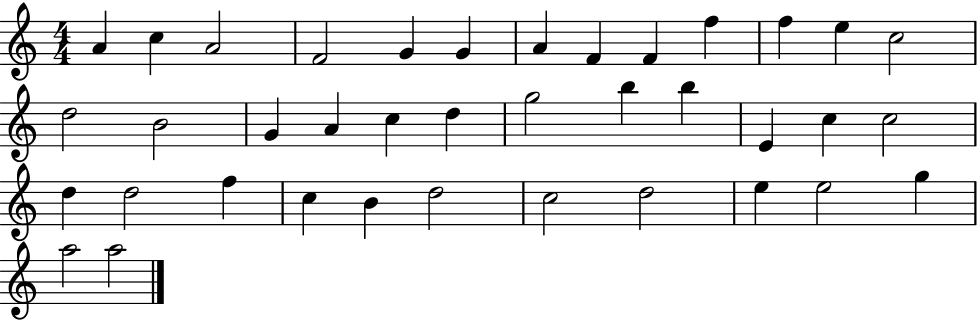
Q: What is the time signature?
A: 4/4